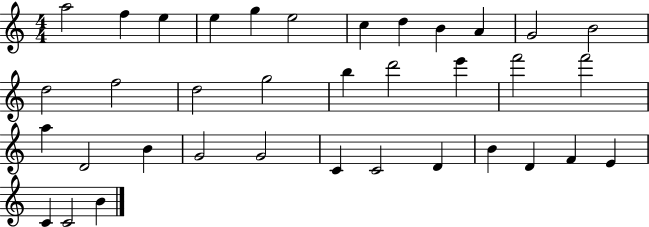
A5/h F5/q E5/q E5/q G5/q E5/h C5/q D5/q B4/q A4/q G4/h B4/h D5/h F5/h D5/h G5/h B5/q D6/h E6/q F6/h F6/h A5/q D4/h B4/q G4/h G4/h C4/q C4/h D4/q B4/q D4/q F4/q E4/q C4/q C4/h B4/q